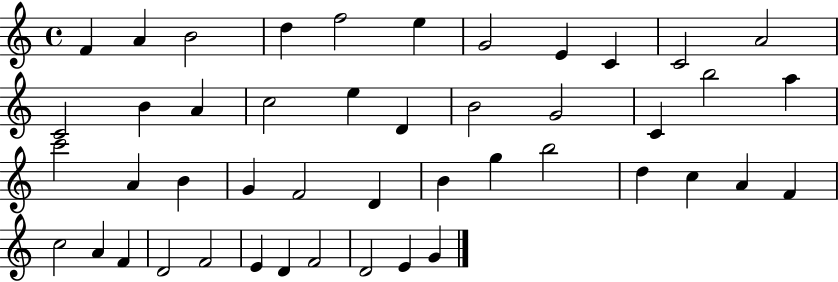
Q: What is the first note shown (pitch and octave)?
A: F4